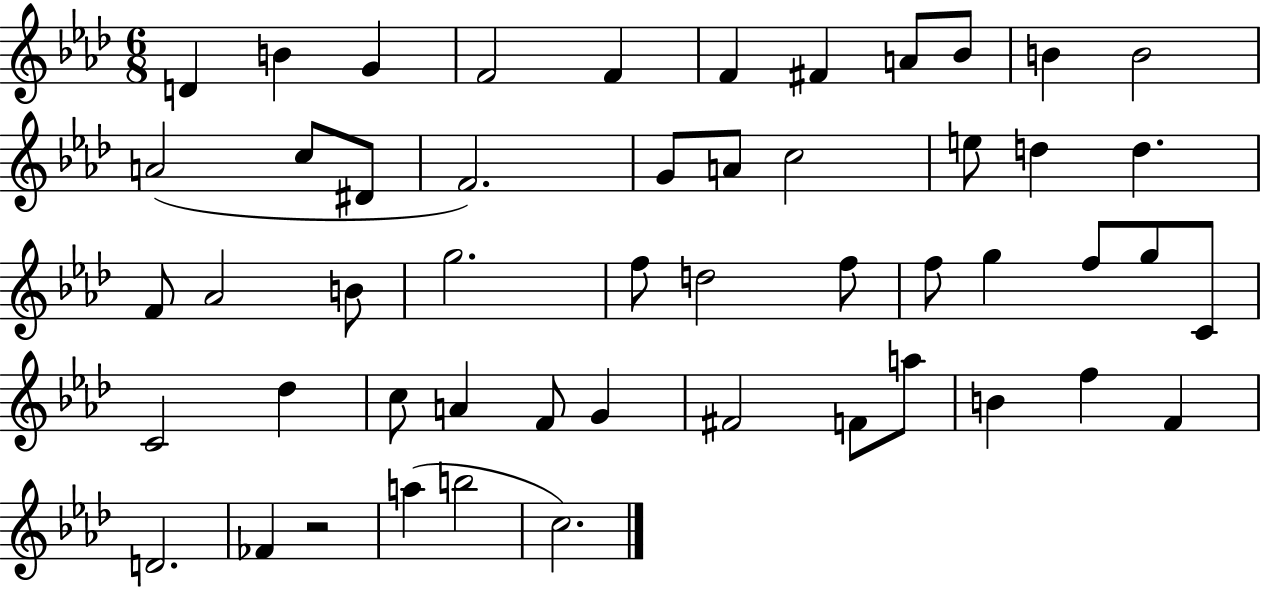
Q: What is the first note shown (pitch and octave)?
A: D4